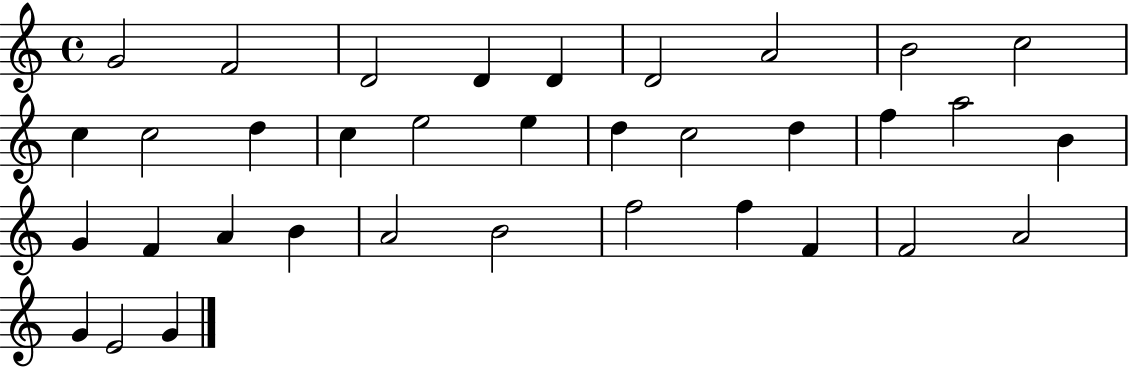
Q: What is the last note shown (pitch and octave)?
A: G4